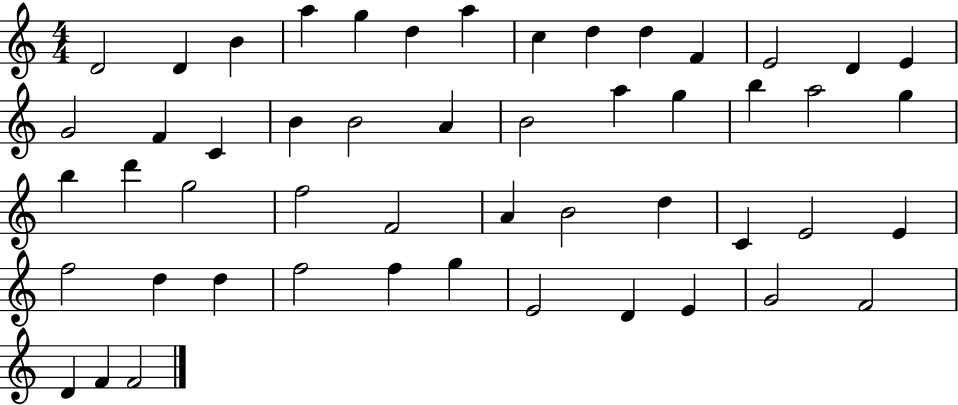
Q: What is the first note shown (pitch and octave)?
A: D4